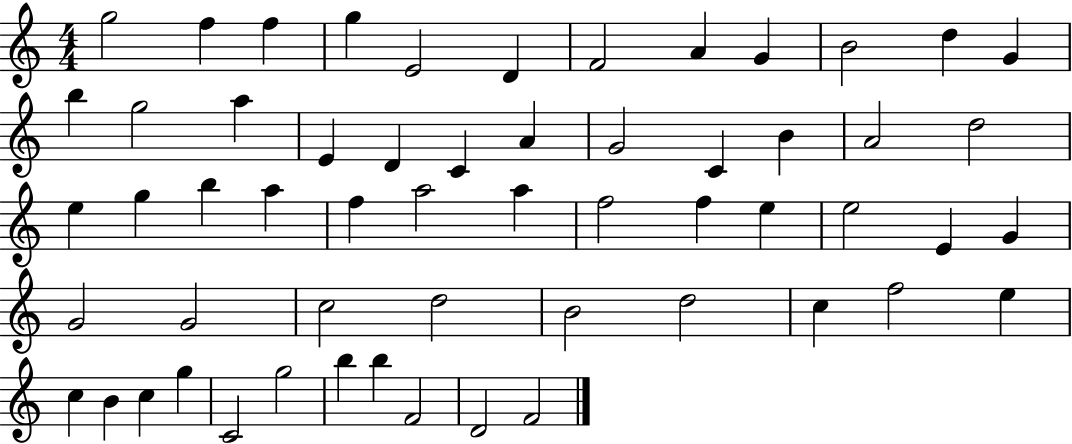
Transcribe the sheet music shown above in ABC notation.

X:1
T:
M:4/4
L:1/8
K:C
g4 f2 f2 | g2 E4 D2 | F4 A2 G2 | B4 d2 G2 |
b2 g4 a2 | E2 D2 C2 A2 | G4 C2 B2 | A4 d4 |
e2 g2 b2 a2 | f2 a4 a2 | f4 f2 e2 | e4 E2 G2 |
G4 G4 | c4 d4 | B4 d4 | c2 f4 e2 |
c2 B2 c2 g2 | C4 g4 | b2 b2 F4 | D4 F4 |]